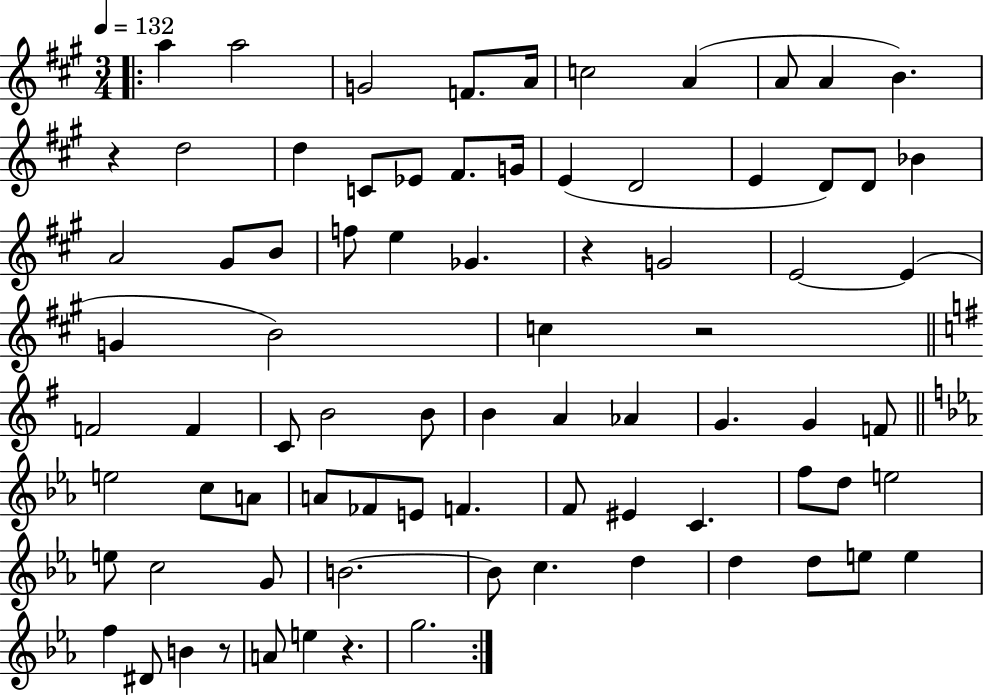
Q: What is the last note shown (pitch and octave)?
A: G5